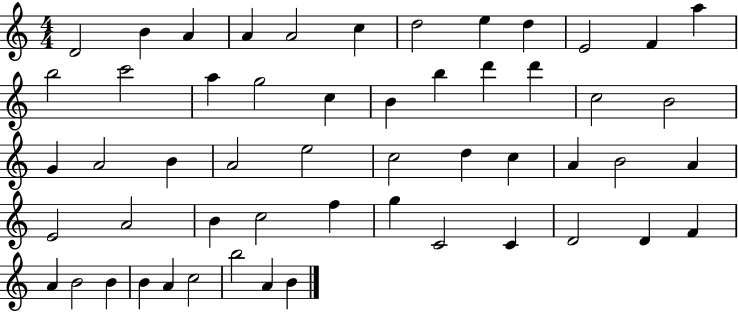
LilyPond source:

{
  \clef treble
  \numericTimeSignature
  \time 4/4
  \key c \major
  d'2 b'4 a'4 | a'4 a'2 c''4 | d''2 e''4 d''4 | e'2 f'4 a''4 | \break b''2 c'''2 | a''4 g''2 c''4 | b'4 b''4 d'''4 d'''4 | c''2 b'2 | \break g'4 a'2 b'4 | a'2 e''2 | c''2 d''4 c''4 | a'4 b'2 a'4 | \break e'2 a'2 | b'4 c''2 f''4 | g''4 c'2 c'4 | d'2 d'4 f'4 | \break a'4 b'2 b'4 | b'4 a'4 c''2 | b''2 a'4 b'4 | \bar "|."
}